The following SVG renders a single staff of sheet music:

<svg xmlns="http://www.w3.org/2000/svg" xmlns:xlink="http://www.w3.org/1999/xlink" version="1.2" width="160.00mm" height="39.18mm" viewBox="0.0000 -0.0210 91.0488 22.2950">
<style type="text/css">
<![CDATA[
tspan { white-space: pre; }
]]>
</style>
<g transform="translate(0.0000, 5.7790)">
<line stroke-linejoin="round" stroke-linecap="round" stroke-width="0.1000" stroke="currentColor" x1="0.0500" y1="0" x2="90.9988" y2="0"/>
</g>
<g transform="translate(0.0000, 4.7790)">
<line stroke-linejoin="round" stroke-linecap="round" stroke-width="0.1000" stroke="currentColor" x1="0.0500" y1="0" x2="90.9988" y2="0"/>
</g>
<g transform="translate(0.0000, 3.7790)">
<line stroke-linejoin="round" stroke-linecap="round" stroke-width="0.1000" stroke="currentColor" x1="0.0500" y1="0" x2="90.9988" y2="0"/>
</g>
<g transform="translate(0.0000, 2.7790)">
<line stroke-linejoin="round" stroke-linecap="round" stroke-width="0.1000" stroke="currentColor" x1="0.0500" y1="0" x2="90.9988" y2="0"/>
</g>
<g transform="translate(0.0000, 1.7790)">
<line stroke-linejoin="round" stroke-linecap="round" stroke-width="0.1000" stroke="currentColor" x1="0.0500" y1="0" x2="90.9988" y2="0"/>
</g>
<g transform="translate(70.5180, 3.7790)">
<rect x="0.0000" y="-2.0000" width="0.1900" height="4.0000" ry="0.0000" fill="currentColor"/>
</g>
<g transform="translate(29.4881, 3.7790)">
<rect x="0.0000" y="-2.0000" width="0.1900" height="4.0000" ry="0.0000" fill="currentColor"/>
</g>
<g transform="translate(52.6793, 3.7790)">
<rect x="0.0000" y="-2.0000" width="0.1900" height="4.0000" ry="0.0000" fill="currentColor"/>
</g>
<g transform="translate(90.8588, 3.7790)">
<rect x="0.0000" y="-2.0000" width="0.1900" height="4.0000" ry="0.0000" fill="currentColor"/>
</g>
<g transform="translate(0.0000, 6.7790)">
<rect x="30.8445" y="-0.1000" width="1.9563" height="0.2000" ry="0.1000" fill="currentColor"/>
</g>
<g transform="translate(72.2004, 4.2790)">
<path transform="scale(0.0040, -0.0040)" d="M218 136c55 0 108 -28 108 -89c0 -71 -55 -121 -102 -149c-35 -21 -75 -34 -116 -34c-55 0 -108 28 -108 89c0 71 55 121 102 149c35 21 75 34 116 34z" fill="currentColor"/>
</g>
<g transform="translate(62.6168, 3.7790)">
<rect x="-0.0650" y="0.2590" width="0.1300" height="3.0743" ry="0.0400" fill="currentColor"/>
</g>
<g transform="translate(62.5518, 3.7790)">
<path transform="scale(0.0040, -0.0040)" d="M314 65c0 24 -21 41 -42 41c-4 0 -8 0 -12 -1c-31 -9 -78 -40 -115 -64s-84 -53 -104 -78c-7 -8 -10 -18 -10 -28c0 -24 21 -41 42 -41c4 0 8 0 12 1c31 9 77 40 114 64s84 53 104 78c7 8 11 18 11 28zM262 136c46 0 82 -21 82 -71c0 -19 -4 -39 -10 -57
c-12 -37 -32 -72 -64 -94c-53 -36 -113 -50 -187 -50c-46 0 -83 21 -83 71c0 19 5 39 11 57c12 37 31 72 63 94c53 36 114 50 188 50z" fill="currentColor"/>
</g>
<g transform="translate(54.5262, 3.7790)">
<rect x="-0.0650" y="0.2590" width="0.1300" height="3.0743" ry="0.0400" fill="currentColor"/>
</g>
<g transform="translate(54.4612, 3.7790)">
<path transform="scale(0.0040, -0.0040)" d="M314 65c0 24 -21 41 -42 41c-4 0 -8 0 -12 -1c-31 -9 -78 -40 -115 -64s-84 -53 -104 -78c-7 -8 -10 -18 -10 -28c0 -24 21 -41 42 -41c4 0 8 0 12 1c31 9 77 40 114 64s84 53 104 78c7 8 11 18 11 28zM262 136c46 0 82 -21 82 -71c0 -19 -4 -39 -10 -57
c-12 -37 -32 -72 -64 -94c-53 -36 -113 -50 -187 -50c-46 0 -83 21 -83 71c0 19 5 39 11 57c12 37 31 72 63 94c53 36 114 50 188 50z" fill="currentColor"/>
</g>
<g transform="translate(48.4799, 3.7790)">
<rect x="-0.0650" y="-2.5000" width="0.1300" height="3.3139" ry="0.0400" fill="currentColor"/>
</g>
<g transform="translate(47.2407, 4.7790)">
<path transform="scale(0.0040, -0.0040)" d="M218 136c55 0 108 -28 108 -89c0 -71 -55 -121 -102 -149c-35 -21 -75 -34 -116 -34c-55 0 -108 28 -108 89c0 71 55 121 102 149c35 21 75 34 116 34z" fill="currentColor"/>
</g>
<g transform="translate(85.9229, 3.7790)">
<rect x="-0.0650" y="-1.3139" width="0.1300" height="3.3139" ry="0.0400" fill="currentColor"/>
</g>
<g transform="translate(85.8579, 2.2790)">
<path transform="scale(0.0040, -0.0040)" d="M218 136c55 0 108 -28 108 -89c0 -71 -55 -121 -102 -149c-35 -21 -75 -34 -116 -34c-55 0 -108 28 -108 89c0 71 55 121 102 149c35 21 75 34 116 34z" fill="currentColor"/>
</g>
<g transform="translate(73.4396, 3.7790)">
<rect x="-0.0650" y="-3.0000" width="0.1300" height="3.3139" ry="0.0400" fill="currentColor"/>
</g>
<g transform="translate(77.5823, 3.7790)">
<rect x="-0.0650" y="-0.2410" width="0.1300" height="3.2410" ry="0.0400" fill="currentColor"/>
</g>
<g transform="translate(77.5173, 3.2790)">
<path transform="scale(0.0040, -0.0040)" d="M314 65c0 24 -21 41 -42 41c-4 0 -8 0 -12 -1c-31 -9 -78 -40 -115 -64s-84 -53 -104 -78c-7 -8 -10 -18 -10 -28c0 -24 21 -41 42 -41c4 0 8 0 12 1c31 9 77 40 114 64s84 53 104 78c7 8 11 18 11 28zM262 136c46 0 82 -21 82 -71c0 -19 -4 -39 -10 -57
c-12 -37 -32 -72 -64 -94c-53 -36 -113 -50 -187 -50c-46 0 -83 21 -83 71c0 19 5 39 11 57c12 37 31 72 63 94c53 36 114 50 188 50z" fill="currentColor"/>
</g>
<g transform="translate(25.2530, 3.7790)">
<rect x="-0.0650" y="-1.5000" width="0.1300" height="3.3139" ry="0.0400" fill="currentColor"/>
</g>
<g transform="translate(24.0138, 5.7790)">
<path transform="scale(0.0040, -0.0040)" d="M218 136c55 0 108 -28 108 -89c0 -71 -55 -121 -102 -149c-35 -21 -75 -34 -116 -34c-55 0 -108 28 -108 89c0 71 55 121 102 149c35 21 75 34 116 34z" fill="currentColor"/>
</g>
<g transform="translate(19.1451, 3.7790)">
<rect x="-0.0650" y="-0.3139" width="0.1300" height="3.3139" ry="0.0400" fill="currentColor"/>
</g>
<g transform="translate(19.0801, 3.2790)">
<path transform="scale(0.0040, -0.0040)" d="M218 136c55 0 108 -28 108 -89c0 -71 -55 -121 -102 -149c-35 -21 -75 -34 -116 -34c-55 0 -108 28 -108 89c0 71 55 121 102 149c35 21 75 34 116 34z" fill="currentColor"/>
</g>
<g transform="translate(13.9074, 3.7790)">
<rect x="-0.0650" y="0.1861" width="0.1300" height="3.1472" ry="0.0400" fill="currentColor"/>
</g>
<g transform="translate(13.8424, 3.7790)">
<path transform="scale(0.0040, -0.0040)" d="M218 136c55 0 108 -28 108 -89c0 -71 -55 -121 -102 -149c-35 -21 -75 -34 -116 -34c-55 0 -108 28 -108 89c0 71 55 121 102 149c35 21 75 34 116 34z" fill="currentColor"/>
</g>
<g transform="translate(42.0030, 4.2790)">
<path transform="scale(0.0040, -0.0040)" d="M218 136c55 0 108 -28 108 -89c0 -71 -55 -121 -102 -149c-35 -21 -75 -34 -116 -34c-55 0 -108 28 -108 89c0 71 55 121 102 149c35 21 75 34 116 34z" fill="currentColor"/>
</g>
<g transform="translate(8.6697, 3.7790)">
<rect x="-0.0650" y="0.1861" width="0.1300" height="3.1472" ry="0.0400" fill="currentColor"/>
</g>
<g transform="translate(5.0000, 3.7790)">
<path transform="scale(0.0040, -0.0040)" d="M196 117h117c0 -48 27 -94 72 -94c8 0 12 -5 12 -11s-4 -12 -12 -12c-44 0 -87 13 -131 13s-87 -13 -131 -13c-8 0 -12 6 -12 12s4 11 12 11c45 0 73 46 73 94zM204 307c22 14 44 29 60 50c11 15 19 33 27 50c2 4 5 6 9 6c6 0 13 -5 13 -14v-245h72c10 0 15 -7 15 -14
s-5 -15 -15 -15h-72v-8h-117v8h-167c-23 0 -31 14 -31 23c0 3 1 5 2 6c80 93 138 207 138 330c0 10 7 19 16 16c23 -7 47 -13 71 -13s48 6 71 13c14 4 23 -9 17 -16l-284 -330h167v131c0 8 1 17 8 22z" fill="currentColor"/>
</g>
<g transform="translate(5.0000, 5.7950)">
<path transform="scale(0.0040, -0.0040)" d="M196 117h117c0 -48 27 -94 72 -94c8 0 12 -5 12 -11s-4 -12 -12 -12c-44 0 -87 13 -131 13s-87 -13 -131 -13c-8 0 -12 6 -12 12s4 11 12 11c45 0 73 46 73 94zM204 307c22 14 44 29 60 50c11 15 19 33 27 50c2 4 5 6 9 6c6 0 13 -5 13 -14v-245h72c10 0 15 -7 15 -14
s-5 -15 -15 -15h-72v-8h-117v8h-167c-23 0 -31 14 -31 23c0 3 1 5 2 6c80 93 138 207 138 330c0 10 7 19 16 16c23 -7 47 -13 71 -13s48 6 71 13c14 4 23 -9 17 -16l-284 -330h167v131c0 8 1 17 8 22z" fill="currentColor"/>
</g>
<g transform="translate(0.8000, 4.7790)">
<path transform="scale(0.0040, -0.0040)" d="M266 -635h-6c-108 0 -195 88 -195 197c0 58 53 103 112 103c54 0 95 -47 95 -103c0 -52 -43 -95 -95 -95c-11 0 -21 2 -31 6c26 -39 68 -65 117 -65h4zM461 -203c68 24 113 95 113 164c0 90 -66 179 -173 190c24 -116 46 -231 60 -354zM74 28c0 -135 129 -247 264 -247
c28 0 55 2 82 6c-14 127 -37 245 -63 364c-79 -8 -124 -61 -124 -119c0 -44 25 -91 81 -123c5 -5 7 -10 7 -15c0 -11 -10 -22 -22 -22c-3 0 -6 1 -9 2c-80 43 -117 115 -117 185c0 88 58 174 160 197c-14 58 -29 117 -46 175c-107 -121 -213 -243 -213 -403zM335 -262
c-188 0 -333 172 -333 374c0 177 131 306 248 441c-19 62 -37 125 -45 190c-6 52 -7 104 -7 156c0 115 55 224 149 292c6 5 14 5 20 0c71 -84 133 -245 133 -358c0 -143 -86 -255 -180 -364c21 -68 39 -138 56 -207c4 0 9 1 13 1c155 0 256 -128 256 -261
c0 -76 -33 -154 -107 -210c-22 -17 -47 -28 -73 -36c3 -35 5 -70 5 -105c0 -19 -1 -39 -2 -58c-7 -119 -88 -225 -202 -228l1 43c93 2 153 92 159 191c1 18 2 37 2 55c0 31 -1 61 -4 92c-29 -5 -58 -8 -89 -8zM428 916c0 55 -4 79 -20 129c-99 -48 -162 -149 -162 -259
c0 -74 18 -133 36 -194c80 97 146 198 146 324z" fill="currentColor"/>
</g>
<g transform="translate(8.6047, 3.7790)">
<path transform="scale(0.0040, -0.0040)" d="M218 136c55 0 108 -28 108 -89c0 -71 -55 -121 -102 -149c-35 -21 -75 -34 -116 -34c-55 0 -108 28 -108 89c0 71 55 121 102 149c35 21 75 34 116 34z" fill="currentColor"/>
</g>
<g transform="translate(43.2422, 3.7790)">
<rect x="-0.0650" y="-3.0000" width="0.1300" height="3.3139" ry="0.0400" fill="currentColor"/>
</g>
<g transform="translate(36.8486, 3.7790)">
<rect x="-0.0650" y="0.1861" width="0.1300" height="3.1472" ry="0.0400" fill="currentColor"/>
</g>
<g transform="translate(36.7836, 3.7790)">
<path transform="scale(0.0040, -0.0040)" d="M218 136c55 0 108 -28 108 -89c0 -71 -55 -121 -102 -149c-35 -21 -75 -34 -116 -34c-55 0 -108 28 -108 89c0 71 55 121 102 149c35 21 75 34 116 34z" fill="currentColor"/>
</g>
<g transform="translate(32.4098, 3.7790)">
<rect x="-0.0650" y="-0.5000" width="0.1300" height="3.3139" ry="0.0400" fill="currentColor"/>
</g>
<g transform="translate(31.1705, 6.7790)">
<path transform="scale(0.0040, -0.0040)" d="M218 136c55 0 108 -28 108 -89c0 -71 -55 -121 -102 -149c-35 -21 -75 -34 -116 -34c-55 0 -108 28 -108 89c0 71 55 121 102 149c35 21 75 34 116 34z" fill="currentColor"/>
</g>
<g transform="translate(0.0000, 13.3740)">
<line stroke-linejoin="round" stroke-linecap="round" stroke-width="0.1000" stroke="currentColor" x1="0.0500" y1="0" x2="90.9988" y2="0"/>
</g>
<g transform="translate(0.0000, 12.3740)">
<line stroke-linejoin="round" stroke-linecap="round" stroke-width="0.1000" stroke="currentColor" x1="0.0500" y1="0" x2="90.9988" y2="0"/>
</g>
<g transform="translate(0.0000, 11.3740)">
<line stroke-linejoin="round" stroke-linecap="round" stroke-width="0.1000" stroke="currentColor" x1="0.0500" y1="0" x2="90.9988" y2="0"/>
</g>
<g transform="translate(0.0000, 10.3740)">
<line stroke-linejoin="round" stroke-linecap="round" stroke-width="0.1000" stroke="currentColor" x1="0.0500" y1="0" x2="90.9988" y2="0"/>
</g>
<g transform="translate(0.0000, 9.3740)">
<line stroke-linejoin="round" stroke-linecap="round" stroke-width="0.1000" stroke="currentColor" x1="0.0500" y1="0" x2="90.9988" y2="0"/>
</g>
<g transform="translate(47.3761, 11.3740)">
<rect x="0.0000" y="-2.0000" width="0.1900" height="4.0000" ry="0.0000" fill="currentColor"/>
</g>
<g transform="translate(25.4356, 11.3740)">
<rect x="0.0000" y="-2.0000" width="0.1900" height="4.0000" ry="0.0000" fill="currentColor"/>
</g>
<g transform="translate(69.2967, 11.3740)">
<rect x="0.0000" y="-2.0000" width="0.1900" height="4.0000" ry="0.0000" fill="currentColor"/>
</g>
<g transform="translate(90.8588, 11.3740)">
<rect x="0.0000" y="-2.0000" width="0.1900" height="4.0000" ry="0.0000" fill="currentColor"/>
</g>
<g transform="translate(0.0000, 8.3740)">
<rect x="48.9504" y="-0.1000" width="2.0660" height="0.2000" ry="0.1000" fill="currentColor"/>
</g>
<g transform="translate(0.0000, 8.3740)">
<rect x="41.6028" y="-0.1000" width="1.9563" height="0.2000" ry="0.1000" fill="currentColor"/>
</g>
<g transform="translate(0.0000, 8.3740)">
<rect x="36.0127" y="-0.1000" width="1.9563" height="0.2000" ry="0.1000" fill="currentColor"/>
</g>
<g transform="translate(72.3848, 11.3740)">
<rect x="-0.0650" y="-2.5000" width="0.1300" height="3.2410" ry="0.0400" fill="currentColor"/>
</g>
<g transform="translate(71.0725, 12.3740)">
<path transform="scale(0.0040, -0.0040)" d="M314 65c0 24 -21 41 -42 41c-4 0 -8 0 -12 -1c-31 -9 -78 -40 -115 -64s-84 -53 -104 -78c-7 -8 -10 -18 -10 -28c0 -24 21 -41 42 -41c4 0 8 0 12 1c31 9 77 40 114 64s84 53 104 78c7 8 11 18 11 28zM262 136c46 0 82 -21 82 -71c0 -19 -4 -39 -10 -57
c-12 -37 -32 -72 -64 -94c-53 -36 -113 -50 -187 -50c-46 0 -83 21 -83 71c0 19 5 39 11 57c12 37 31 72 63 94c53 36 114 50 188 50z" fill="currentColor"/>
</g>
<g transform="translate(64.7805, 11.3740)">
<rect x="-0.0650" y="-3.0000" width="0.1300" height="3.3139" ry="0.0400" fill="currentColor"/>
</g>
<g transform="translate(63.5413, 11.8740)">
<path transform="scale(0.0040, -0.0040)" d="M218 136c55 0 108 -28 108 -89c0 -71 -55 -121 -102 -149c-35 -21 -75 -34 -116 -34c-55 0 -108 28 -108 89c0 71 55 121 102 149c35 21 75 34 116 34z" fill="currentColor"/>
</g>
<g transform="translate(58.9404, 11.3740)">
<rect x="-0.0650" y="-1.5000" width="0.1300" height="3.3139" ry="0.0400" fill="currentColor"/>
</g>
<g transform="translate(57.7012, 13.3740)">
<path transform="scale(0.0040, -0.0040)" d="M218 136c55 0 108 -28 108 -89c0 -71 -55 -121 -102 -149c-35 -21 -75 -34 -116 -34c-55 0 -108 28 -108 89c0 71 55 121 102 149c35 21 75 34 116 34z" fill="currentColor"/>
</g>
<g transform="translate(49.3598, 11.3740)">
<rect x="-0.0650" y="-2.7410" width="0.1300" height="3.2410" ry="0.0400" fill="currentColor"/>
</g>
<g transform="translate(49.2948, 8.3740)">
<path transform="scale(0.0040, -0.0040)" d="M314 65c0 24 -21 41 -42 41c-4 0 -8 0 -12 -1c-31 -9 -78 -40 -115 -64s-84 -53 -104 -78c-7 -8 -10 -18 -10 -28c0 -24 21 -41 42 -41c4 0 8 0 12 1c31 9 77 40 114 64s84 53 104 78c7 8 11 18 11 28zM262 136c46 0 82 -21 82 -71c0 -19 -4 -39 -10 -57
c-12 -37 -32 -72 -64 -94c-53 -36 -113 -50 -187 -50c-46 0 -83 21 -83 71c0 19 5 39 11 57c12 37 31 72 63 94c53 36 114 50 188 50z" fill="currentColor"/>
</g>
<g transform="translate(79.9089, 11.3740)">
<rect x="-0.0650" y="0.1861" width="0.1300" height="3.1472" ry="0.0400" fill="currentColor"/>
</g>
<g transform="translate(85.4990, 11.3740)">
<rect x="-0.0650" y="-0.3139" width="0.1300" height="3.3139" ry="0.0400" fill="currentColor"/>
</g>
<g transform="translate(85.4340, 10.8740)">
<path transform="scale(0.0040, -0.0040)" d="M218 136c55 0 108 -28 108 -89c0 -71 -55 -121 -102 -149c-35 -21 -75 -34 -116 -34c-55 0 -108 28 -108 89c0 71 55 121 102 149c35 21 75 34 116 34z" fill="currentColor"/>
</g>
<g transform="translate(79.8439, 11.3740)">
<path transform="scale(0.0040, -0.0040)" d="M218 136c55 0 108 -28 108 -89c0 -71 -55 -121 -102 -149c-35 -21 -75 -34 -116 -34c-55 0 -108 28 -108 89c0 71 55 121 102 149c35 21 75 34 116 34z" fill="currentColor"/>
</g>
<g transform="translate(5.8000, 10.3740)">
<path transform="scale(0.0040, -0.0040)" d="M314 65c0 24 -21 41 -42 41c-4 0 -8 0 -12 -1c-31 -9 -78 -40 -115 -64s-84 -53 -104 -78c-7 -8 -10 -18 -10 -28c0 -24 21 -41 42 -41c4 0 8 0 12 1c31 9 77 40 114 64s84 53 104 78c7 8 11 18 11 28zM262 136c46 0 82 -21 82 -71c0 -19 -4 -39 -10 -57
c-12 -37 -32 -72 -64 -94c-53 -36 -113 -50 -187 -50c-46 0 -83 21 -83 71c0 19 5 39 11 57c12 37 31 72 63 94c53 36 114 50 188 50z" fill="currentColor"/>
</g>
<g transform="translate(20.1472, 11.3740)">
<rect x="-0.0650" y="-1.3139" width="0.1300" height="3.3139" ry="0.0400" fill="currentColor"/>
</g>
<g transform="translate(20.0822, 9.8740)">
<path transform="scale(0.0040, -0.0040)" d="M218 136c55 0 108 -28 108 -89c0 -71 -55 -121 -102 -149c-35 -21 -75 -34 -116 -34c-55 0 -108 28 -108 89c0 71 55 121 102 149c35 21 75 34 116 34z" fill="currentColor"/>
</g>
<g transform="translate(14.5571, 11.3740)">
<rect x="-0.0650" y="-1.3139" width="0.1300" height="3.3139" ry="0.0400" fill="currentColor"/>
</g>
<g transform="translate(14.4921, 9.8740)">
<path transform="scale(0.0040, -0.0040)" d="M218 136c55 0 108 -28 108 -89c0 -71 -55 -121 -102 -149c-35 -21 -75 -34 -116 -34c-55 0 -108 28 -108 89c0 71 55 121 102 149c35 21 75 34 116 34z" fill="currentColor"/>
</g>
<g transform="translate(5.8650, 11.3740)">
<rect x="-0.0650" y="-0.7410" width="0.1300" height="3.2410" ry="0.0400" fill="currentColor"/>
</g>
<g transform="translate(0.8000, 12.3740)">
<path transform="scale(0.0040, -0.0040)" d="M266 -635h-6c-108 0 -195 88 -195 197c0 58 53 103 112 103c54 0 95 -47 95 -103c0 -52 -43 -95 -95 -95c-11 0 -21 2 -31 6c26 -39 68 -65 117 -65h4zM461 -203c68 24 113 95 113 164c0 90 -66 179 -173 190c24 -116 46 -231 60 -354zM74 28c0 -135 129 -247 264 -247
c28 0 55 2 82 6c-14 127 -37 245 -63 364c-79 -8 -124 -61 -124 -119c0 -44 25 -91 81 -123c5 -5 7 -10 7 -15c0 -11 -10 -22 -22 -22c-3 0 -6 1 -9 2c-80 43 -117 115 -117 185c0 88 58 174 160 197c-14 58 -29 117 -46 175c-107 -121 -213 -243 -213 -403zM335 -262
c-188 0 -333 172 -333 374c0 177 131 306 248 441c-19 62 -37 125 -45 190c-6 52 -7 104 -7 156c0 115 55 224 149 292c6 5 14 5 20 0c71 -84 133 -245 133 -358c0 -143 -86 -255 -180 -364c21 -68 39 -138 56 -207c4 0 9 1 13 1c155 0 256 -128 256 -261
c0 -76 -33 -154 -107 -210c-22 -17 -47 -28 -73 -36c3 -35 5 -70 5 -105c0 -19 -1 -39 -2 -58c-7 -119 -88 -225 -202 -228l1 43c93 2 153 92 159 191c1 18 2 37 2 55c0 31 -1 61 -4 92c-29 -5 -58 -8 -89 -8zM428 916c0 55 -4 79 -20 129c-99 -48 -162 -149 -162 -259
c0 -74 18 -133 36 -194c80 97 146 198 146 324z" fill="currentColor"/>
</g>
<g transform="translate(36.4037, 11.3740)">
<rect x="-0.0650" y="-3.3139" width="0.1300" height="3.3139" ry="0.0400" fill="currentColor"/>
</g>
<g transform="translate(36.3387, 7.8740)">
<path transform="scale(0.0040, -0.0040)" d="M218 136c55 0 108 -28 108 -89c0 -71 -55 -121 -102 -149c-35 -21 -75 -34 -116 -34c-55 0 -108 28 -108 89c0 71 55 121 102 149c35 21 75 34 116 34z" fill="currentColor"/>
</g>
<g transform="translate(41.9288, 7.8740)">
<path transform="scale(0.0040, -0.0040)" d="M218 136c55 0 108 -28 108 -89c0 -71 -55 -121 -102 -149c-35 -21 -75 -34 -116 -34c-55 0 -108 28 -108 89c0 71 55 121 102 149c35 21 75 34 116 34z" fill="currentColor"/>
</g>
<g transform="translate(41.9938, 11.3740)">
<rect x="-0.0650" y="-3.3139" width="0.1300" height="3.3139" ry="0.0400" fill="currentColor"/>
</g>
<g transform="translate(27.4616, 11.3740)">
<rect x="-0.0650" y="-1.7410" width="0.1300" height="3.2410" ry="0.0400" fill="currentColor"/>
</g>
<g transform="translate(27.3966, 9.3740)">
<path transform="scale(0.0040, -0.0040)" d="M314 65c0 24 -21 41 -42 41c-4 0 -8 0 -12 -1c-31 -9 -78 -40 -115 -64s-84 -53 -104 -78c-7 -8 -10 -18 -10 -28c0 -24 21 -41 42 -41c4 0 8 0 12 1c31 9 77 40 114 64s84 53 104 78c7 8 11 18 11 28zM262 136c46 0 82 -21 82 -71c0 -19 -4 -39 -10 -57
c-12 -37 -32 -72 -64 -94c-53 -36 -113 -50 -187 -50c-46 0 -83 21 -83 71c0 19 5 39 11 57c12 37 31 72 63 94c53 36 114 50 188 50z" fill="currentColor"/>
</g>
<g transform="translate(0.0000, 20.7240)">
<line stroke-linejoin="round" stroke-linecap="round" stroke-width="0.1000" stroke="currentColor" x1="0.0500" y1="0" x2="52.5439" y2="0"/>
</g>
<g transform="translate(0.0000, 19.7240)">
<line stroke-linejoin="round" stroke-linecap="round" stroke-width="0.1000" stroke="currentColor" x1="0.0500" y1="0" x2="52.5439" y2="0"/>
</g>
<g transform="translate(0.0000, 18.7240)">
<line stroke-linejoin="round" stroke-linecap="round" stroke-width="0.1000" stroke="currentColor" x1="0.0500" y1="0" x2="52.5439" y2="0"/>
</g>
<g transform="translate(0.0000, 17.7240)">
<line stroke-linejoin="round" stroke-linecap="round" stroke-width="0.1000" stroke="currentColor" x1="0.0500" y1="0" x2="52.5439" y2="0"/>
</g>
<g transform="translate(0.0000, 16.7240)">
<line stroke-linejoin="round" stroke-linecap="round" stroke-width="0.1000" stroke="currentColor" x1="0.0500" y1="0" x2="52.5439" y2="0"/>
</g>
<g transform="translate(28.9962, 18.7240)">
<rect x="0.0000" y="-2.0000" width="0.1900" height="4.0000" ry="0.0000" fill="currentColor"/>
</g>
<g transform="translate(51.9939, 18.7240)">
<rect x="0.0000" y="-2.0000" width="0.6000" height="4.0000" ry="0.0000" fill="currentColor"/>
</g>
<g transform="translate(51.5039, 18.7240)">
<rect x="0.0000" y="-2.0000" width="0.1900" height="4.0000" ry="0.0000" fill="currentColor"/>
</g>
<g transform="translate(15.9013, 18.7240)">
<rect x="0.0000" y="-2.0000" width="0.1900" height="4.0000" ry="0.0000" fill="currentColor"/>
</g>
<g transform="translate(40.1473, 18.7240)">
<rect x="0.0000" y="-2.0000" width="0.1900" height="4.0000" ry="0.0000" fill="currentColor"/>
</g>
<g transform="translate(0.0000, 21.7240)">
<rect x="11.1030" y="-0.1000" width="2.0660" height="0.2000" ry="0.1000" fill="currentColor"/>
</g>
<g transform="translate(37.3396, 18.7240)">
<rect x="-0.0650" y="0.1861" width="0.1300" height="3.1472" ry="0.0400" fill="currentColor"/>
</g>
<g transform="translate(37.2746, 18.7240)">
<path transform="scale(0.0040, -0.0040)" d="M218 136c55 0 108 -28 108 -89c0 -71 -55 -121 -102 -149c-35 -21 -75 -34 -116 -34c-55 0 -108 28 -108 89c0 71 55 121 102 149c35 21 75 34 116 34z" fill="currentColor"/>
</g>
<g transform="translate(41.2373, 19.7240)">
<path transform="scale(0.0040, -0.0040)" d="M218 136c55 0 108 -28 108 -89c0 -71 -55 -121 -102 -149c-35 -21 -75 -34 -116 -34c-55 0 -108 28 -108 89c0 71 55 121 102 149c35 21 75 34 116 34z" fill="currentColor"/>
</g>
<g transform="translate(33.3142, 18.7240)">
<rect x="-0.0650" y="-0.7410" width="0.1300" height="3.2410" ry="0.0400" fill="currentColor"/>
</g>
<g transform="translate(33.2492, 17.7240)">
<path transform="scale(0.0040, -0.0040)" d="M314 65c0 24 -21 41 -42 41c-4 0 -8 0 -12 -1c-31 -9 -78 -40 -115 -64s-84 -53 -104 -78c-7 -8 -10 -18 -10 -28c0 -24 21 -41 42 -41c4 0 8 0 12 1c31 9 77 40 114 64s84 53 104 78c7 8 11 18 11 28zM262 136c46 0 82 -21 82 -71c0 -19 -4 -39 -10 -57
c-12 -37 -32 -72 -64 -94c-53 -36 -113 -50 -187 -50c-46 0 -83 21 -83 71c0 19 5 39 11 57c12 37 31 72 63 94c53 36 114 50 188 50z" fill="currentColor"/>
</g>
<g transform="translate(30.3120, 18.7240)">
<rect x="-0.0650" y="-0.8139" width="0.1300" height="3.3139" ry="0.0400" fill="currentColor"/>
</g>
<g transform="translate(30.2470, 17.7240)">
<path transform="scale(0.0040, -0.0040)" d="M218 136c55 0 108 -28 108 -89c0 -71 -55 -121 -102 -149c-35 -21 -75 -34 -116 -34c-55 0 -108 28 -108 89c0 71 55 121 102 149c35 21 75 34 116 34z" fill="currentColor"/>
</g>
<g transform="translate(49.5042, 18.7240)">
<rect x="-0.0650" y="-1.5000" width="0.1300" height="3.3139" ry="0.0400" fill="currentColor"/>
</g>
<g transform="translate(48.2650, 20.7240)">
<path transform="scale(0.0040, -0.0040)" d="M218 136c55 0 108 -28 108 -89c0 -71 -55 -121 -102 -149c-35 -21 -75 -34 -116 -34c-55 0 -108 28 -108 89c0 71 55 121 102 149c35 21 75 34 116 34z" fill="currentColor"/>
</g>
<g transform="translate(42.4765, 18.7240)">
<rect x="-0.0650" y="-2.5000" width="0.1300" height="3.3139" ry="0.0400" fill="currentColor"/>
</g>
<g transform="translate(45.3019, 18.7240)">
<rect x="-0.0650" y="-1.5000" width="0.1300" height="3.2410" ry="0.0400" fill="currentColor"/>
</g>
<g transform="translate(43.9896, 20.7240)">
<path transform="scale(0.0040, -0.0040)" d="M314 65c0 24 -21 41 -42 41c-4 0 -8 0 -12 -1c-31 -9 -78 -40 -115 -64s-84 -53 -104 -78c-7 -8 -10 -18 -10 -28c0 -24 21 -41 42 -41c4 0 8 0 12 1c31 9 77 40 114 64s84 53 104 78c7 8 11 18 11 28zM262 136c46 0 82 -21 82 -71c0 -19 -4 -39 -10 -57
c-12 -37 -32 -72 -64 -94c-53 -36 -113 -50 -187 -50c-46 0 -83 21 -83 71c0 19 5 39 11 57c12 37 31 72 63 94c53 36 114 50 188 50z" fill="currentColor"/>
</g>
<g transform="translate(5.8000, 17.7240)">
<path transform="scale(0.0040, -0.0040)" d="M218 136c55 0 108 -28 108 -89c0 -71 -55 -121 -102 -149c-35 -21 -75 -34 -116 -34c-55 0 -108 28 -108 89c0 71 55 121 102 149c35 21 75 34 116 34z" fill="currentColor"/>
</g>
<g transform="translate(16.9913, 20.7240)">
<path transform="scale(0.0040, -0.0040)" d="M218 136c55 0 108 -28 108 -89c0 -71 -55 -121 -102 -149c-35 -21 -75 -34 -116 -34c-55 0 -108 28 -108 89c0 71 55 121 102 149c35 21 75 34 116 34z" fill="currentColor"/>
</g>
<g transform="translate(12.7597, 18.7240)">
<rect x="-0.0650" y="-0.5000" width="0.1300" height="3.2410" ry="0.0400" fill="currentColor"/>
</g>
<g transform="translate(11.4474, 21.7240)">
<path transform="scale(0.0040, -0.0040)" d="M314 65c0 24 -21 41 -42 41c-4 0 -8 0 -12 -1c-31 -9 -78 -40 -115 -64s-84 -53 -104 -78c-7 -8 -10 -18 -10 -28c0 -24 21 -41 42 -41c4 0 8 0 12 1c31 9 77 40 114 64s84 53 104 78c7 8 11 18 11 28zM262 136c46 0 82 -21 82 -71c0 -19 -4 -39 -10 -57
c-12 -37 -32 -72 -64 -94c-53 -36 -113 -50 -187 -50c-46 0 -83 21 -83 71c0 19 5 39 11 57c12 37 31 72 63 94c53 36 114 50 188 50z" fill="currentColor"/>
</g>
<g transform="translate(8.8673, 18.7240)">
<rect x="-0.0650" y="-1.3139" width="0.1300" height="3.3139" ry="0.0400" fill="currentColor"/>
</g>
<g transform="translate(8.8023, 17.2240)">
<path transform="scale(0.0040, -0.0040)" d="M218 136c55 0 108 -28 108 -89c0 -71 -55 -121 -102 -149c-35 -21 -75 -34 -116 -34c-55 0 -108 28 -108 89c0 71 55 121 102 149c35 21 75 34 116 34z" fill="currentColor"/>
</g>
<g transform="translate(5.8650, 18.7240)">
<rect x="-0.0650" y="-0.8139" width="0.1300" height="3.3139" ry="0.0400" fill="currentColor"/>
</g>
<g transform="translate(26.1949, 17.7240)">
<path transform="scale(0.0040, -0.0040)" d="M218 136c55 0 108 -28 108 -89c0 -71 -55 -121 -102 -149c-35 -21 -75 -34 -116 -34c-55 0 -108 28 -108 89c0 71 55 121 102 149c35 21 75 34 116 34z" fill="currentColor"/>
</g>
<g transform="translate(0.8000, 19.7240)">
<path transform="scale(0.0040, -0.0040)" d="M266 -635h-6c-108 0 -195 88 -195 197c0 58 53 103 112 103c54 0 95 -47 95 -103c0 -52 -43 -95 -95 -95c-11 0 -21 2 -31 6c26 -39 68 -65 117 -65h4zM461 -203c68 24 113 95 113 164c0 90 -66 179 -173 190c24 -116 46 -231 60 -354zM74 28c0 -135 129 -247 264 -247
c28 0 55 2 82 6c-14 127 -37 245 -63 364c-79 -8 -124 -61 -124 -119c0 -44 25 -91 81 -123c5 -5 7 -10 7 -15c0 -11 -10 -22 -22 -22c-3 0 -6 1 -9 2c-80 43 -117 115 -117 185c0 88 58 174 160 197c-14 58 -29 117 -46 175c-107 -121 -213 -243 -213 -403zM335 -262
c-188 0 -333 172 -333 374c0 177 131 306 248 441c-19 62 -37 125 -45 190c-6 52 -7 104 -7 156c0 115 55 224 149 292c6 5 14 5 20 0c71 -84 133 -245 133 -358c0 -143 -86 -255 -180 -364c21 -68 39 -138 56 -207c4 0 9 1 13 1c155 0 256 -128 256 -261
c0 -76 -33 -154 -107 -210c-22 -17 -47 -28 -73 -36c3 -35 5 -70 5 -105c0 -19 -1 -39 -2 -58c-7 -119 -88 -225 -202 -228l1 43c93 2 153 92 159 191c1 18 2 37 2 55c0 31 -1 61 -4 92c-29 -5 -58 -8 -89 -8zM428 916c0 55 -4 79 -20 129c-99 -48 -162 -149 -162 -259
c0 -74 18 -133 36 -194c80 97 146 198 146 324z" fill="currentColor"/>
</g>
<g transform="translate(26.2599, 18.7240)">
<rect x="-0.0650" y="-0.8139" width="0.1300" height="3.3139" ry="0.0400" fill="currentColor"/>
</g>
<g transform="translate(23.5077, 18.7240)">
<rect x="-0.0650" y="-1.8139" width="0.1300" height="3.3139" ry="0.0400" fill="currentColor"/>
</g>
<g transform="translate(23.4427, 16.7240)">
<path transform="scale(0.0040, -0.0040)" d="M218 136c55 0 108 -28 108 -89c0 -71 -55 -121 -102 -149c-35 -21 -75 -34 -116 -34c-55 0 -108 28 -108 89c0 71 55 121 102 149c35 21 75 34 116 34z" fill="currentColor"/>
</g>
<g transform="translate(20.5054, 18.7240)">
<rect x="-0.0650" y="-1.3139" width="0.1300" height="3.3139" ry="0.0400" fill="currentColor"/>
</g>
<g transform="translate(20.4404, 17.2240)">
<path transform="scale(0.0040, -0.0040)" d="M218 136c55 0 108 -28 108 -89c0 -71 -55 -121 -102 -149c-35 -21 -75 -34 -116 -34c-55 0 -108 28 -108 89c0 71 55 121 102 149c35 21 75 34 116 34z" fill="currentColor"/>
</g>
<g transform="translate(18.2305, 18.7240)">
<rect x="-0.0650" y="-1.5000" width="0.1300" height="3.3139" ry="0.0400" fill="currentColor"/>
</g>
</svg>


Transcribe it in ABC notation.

X:1
T:
M:4/4
L:1/8
K:C
B2 B2 c2 E2 | C2 B2 A2 G2 | B4 B4 | A2 c4 e2 |
d4 e2 e2 | f4 b2 b2 | a4 E2 A2 | G4 B2 c2 |
d2 e2 C4 | E2 e2 f2 d2 | d2 d4 B2 | G2 E4 E2 |]